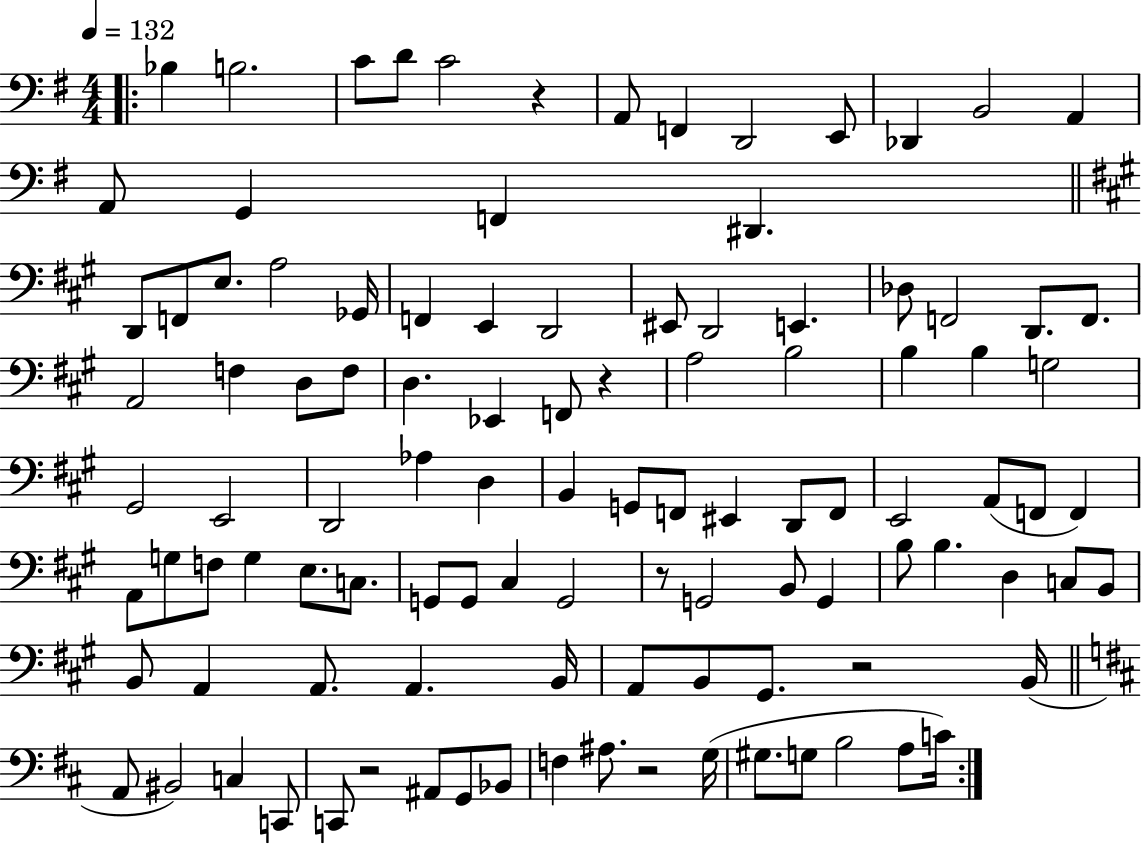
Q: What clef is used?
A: bass